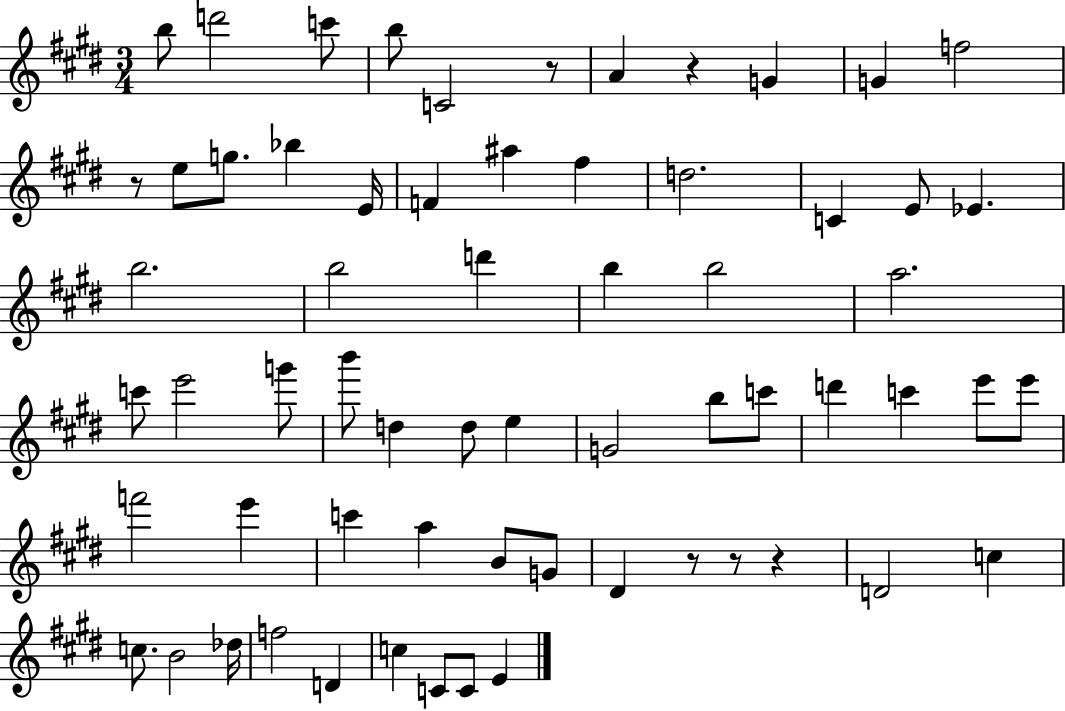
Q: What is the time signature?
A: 3/4